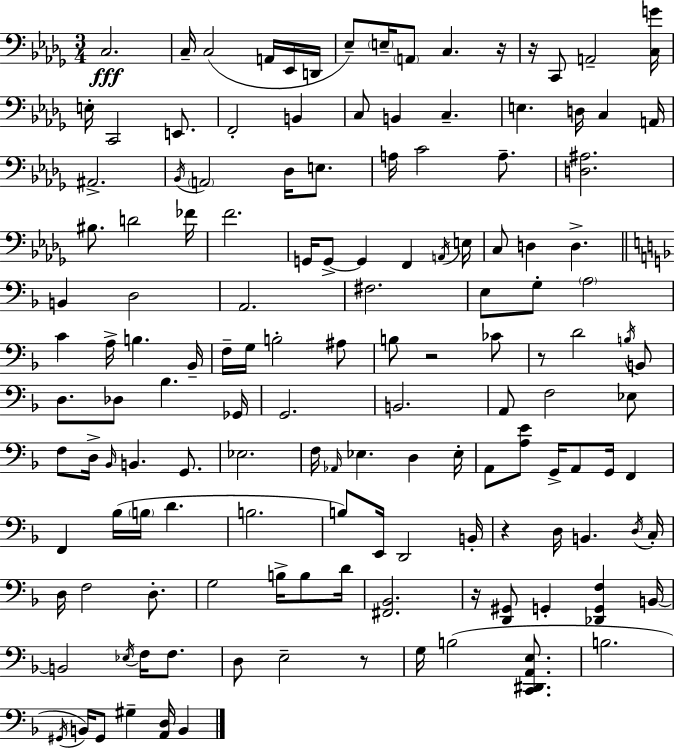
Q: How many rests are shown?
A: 7